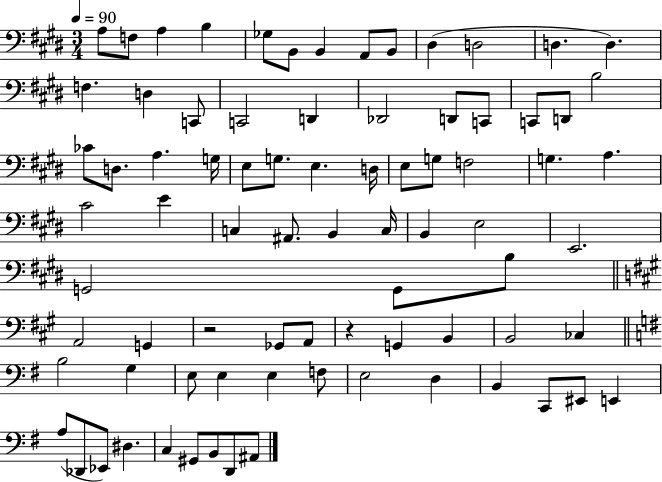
X:1
T:
M:3/4
L:1/8
Q:1/4=90
K:E clef=bass
A, =F, A,2 B,2 | _G, B,, B,,2 A,, B,, | (D,2 =D,4 | =D,3 =D,3) |
=F,3 =D,2 =C,, | =C,,4 =D,,2 | _D,,4 =D,, =C,, | =C,, =D,, B,4 |
_C =D,3/2 A,3 =G,/2 | E, =G,3/2 E,3 =D,/2 | E, =G, =F,4 | =G,3 A,3 |
C4 E2 | =C,2 ^A,,3/2 B,,2 =C,/2 | B,,2 E,4 | E,,6 |
=G,,4 =G,, B, ||
K:A clef=bass
A,,4 =G,,2 | z4 _G,, A,, | z2 =G,,2 B,,2 | B,,4 _C,2 ||
K:Em clef=bass
B,4 G,2 | E, E,2 E,2 =F, | E,4 D,2 | B,,2 C,, ^E,, =E,,2 |
(A, _D,, _E,,) ^D,3 | C,2 ^G,, B,, D,, ^A,, |]